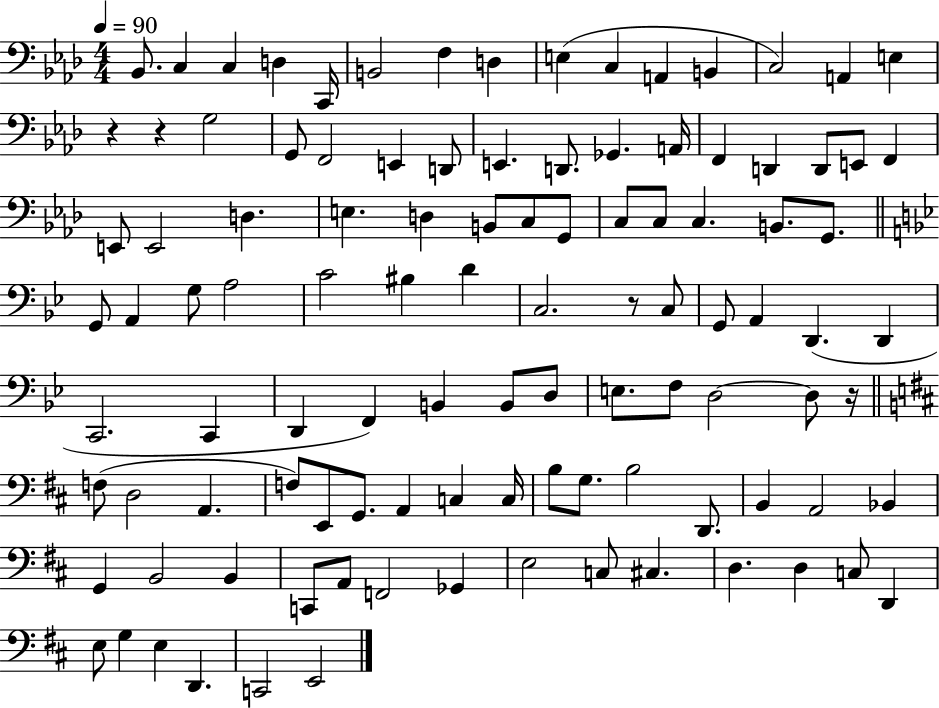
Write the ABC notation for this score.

X:1
T:
M:4/4
L:1/8
Q:1/4=90
K:Ab clef=bass
B,,3/2 C,2 C,2 =D,2 C,,/2 | =B,,4 F,2 =D,2 | (=E,2 C,2 =A,,2 =B,,2 | C,4) =A,,2 =E,2 |
z2 z2 G,4 | G,, F,,4 =E,,2 =D,, | =E,,3 =D,,3/2 _G,,3 =A,,/2 | F,,2 =D,,2 =D,, =E,, F,,2 |
=E,, =E,,4 =D,3 | =E,3 =D,2 =B,, C, G,, | C, C, C,3 =B,,3/2 G,,3/2 ||
K:Gm clef=bass
G,, A,,2 G, A,4 | C4 ^B,2 D2 | C,6 z C, | G,, A,,2 (D,,3 D,,2 |
C,,6 C,,2 | D,,2 F,,2) =B,,2 =B,, D, | =E,3/2 F, D,4- D, z/2 ||
K:D clef=bass
(=F, D,4 A,,3 | =F,) E,, G,,3/2 A,,2 =C,2 =C,/2 | B, G,3/2 B,4 D,,3/2 | B,,2 A,,4 _B,,2 |
G,,2 B,,4 B,,2 | =C,, A,, =F,,4 _G,,2 | E,4 =C, ^C,3 | D,3 D,2 =C, D,,2 |
E, G,2 E,2 D,,3 | =C,,4 E,,4 |]